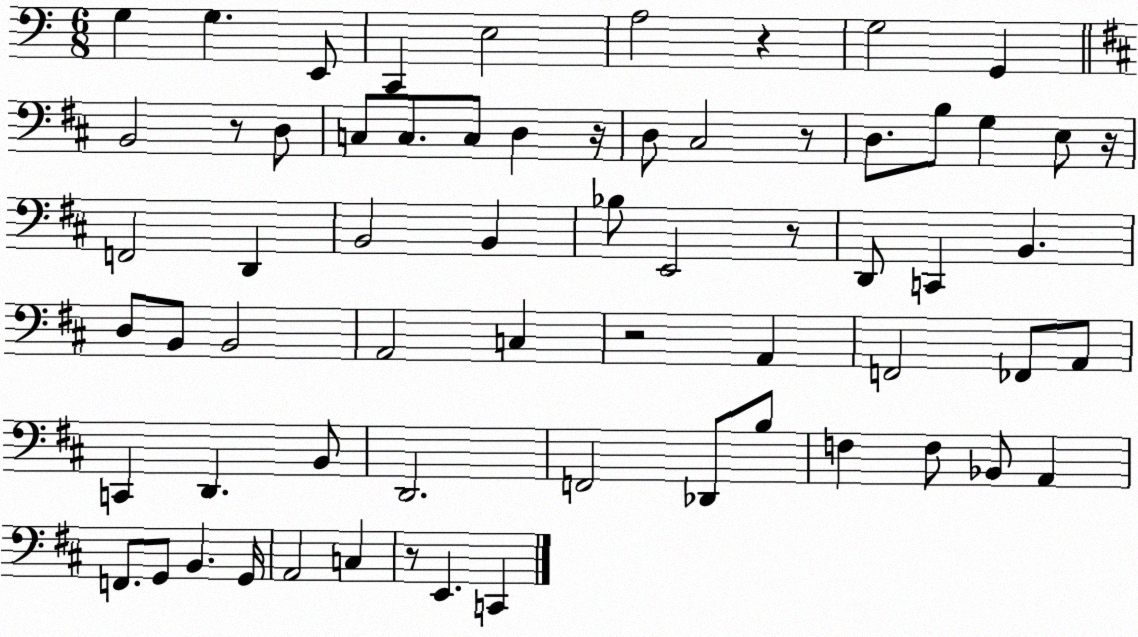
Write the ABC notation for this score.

X:1
T:
M:6/8
L:1/8
K:C clef=bass
G,2 G,3 E,, | C,,2 E,4 | A,4 z2 | G,4 G,,2 ||
K:D clef=bass
B,,4 z D, | =C, =C,3/2 =C, D,2 z/2 | D, C,4 z | D,3/2 B, G,2 E, z/2 |
=F,,4 D,,2 | B,,4 B,,2 | _B, E,,4 z | D,, =C,,2 B,,3 |
D, B,, B,,4 | A,,4 =C,2 | z4 A,,2 | =F,,4 _F,, A,, |
=C,,2 D,,3 B,, | D,,6 | =F,,4 _D,, B, | =F,2 =F, _B,, A,,2 |
=F,,3/2 G,, B,,3 G,,/2 | A,,4 =C,2 | z E,,3 =C,,2 |]